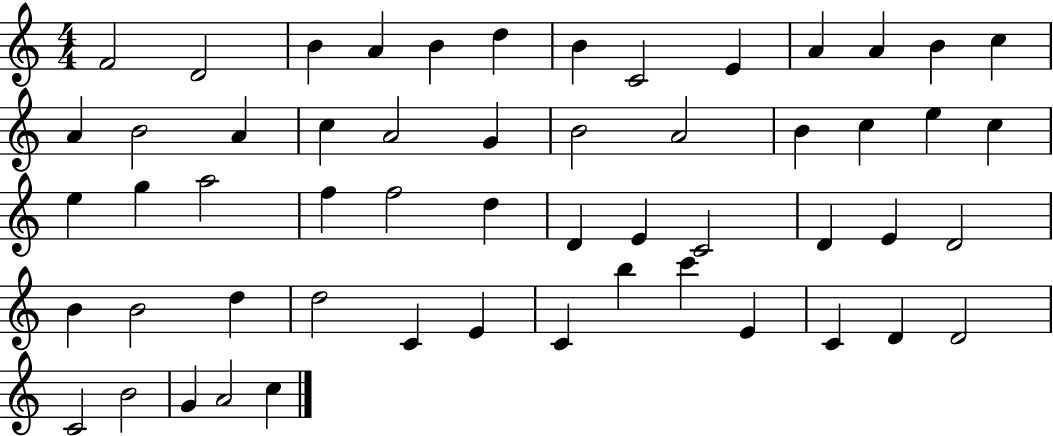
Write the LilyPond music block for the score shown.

{
  \clef treble
  \numericTimeSignature
  \time 4/4
  \key c \major
  f'2 d'2 | b'4 a'4 b'4 d''4 | b'4 c'2 e'4 | a'4 a'4 b'4 c''4 | \break a'4 b'2 a'4 | c''4 a'2 g'4 | b'2 a'2 | b'4 c''4 e''4 c''4 | \break e''4 g''4 a''2 | f''4 f''2 d''4 | d'4 e'4 c'2 | d'4 e'4 d'2 | \break b'4 b'2 d''4 | d''2 c'4 e'4 | c'4 b''4 c'''4 e'4 | c'4 d'4 d'2 | \break c'2 b'2 | g'4 a'2 c''4 | \bar "|."
}